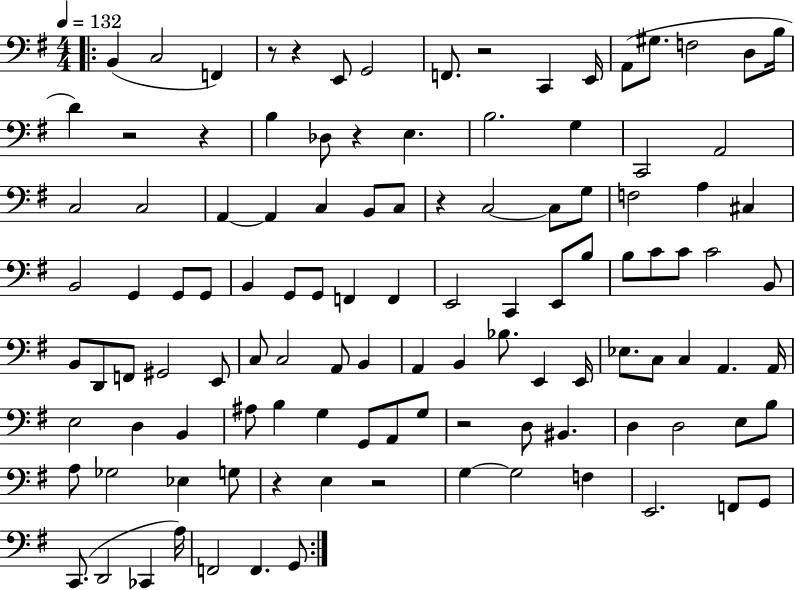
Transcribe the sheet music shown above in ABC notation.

X:1
T:
M:4/4
L:1/8
Q:1/4=132
K:G clef=bass
|: (B,,2 C,4 =F,,2) | z z2 E,, G,,4 | =F,,3/2 z4 C,,2 E,,/2 | (A,, ^G,3/2 =F,4 D, B,/2 |
D2) z4 z2 | B,2 _D, z2 E,3 | B,6 G,2 | C,,4 A,,4 |
C,4 C,4 | A,,2- A,,2 C,2 B,, C, | z2 C,4- C, G, | =F,4 A,2 ^C,2 |
B,,4 G,,2 G,, G,, | B,,2 G,, G,, =F,,2 =F,,2 | E,,4 C,,2 E,, B, | B, C C C4 B,, |
B,, D,, =F,, ^G,,4 E,, | C, C,4 A,, B,,2 | A,,2 B,,2 _B,3/2 E,,2 E,,/2 | _E,3/2 C, C,2 A,,3 A,,/2 |
E,4 D,2 B,,2 | ^A, B,2 G,2 G,, =A,, G, | z4 D, ^B,,3 | D,2 D,4 E, B, |
A, _G,4 _E,2 =G, | z2 E,2 z4 | G,2- G,4 =F,2 | E,,6 =F,, G,, |
(C,,3/2 D,,4 _C,,2 A,/2) | =F,,4 =F,,3 G,, :|